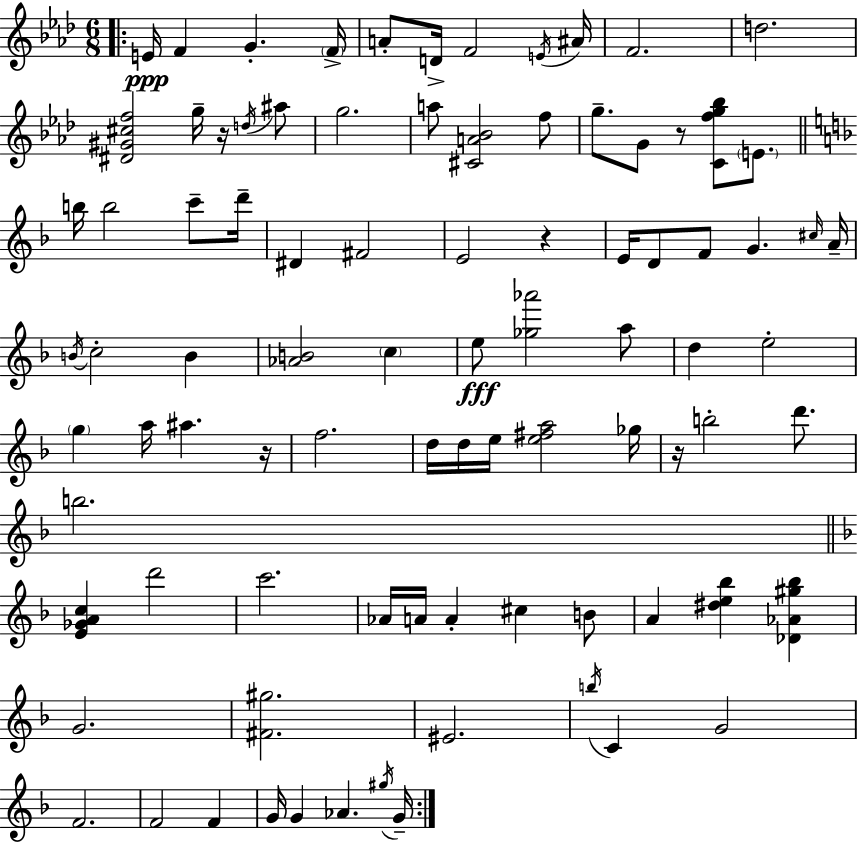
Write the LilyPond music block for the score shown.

{
  \clef treble
  \numericTimeSignature
  \time 6/8
  \key aes \major
  \repeat volta 2 { \bar ".|:" e'16\ppp f'4 g'4.-. \parenthesize f'16-> | a'8-. d'16-> f'2 \acciaccatura { e'16 } ais'16 | f'2. | d''2. | \break <dis' gis' cis'' f''>2 g''16-- r16 \acciaccatura { d''16 } ais''8 | g''2. | a''8 <cis' a' bes'>2 f''8 | g''8.-- g'8 r8 <c' f'' g'' bes''>8 \parenthesize e'8. | \break \bar "||" \break \key f \major b''16 b''2 c'''8-- d'''16-- | dis'4 fis'2 | e'2 r4 | e'16 d'8 f'8 g'4. \grace { cis''16 } a'16-- | \break \acciaccatura { b'16 } c''2-. b'4 | <aes' b'>2 \parenthesize c''4 | e''8\fff <ges'' aes'''>2 a''8 | d''4 e''2-. | \break \parenthesize g''4 a''16 ais''4. r16 | f''2. | d''16 d''16 e''16 <e'' fis'' a''>2 ges''16 | r16 b''2-. d'''8. | \break b''2. | \bar "||" \break \key d \minor <e' ges' a' c''>4 d'''2 | c'''2. | aes'16 a'16 a'4-. cis''4 b'8 | a'4 <dis'' e'' bes''>4 <des' aes' gis'' bes''>4 | \break g'2. | <fis' gis''>2. | eis'2. | \acciaccatura { b''16 } c'4 g'2 | \break f'2. | f'2 f'4 | g'16 g'4 aes'4. \acciaccatura { gis''16 } g'16-- | }
}